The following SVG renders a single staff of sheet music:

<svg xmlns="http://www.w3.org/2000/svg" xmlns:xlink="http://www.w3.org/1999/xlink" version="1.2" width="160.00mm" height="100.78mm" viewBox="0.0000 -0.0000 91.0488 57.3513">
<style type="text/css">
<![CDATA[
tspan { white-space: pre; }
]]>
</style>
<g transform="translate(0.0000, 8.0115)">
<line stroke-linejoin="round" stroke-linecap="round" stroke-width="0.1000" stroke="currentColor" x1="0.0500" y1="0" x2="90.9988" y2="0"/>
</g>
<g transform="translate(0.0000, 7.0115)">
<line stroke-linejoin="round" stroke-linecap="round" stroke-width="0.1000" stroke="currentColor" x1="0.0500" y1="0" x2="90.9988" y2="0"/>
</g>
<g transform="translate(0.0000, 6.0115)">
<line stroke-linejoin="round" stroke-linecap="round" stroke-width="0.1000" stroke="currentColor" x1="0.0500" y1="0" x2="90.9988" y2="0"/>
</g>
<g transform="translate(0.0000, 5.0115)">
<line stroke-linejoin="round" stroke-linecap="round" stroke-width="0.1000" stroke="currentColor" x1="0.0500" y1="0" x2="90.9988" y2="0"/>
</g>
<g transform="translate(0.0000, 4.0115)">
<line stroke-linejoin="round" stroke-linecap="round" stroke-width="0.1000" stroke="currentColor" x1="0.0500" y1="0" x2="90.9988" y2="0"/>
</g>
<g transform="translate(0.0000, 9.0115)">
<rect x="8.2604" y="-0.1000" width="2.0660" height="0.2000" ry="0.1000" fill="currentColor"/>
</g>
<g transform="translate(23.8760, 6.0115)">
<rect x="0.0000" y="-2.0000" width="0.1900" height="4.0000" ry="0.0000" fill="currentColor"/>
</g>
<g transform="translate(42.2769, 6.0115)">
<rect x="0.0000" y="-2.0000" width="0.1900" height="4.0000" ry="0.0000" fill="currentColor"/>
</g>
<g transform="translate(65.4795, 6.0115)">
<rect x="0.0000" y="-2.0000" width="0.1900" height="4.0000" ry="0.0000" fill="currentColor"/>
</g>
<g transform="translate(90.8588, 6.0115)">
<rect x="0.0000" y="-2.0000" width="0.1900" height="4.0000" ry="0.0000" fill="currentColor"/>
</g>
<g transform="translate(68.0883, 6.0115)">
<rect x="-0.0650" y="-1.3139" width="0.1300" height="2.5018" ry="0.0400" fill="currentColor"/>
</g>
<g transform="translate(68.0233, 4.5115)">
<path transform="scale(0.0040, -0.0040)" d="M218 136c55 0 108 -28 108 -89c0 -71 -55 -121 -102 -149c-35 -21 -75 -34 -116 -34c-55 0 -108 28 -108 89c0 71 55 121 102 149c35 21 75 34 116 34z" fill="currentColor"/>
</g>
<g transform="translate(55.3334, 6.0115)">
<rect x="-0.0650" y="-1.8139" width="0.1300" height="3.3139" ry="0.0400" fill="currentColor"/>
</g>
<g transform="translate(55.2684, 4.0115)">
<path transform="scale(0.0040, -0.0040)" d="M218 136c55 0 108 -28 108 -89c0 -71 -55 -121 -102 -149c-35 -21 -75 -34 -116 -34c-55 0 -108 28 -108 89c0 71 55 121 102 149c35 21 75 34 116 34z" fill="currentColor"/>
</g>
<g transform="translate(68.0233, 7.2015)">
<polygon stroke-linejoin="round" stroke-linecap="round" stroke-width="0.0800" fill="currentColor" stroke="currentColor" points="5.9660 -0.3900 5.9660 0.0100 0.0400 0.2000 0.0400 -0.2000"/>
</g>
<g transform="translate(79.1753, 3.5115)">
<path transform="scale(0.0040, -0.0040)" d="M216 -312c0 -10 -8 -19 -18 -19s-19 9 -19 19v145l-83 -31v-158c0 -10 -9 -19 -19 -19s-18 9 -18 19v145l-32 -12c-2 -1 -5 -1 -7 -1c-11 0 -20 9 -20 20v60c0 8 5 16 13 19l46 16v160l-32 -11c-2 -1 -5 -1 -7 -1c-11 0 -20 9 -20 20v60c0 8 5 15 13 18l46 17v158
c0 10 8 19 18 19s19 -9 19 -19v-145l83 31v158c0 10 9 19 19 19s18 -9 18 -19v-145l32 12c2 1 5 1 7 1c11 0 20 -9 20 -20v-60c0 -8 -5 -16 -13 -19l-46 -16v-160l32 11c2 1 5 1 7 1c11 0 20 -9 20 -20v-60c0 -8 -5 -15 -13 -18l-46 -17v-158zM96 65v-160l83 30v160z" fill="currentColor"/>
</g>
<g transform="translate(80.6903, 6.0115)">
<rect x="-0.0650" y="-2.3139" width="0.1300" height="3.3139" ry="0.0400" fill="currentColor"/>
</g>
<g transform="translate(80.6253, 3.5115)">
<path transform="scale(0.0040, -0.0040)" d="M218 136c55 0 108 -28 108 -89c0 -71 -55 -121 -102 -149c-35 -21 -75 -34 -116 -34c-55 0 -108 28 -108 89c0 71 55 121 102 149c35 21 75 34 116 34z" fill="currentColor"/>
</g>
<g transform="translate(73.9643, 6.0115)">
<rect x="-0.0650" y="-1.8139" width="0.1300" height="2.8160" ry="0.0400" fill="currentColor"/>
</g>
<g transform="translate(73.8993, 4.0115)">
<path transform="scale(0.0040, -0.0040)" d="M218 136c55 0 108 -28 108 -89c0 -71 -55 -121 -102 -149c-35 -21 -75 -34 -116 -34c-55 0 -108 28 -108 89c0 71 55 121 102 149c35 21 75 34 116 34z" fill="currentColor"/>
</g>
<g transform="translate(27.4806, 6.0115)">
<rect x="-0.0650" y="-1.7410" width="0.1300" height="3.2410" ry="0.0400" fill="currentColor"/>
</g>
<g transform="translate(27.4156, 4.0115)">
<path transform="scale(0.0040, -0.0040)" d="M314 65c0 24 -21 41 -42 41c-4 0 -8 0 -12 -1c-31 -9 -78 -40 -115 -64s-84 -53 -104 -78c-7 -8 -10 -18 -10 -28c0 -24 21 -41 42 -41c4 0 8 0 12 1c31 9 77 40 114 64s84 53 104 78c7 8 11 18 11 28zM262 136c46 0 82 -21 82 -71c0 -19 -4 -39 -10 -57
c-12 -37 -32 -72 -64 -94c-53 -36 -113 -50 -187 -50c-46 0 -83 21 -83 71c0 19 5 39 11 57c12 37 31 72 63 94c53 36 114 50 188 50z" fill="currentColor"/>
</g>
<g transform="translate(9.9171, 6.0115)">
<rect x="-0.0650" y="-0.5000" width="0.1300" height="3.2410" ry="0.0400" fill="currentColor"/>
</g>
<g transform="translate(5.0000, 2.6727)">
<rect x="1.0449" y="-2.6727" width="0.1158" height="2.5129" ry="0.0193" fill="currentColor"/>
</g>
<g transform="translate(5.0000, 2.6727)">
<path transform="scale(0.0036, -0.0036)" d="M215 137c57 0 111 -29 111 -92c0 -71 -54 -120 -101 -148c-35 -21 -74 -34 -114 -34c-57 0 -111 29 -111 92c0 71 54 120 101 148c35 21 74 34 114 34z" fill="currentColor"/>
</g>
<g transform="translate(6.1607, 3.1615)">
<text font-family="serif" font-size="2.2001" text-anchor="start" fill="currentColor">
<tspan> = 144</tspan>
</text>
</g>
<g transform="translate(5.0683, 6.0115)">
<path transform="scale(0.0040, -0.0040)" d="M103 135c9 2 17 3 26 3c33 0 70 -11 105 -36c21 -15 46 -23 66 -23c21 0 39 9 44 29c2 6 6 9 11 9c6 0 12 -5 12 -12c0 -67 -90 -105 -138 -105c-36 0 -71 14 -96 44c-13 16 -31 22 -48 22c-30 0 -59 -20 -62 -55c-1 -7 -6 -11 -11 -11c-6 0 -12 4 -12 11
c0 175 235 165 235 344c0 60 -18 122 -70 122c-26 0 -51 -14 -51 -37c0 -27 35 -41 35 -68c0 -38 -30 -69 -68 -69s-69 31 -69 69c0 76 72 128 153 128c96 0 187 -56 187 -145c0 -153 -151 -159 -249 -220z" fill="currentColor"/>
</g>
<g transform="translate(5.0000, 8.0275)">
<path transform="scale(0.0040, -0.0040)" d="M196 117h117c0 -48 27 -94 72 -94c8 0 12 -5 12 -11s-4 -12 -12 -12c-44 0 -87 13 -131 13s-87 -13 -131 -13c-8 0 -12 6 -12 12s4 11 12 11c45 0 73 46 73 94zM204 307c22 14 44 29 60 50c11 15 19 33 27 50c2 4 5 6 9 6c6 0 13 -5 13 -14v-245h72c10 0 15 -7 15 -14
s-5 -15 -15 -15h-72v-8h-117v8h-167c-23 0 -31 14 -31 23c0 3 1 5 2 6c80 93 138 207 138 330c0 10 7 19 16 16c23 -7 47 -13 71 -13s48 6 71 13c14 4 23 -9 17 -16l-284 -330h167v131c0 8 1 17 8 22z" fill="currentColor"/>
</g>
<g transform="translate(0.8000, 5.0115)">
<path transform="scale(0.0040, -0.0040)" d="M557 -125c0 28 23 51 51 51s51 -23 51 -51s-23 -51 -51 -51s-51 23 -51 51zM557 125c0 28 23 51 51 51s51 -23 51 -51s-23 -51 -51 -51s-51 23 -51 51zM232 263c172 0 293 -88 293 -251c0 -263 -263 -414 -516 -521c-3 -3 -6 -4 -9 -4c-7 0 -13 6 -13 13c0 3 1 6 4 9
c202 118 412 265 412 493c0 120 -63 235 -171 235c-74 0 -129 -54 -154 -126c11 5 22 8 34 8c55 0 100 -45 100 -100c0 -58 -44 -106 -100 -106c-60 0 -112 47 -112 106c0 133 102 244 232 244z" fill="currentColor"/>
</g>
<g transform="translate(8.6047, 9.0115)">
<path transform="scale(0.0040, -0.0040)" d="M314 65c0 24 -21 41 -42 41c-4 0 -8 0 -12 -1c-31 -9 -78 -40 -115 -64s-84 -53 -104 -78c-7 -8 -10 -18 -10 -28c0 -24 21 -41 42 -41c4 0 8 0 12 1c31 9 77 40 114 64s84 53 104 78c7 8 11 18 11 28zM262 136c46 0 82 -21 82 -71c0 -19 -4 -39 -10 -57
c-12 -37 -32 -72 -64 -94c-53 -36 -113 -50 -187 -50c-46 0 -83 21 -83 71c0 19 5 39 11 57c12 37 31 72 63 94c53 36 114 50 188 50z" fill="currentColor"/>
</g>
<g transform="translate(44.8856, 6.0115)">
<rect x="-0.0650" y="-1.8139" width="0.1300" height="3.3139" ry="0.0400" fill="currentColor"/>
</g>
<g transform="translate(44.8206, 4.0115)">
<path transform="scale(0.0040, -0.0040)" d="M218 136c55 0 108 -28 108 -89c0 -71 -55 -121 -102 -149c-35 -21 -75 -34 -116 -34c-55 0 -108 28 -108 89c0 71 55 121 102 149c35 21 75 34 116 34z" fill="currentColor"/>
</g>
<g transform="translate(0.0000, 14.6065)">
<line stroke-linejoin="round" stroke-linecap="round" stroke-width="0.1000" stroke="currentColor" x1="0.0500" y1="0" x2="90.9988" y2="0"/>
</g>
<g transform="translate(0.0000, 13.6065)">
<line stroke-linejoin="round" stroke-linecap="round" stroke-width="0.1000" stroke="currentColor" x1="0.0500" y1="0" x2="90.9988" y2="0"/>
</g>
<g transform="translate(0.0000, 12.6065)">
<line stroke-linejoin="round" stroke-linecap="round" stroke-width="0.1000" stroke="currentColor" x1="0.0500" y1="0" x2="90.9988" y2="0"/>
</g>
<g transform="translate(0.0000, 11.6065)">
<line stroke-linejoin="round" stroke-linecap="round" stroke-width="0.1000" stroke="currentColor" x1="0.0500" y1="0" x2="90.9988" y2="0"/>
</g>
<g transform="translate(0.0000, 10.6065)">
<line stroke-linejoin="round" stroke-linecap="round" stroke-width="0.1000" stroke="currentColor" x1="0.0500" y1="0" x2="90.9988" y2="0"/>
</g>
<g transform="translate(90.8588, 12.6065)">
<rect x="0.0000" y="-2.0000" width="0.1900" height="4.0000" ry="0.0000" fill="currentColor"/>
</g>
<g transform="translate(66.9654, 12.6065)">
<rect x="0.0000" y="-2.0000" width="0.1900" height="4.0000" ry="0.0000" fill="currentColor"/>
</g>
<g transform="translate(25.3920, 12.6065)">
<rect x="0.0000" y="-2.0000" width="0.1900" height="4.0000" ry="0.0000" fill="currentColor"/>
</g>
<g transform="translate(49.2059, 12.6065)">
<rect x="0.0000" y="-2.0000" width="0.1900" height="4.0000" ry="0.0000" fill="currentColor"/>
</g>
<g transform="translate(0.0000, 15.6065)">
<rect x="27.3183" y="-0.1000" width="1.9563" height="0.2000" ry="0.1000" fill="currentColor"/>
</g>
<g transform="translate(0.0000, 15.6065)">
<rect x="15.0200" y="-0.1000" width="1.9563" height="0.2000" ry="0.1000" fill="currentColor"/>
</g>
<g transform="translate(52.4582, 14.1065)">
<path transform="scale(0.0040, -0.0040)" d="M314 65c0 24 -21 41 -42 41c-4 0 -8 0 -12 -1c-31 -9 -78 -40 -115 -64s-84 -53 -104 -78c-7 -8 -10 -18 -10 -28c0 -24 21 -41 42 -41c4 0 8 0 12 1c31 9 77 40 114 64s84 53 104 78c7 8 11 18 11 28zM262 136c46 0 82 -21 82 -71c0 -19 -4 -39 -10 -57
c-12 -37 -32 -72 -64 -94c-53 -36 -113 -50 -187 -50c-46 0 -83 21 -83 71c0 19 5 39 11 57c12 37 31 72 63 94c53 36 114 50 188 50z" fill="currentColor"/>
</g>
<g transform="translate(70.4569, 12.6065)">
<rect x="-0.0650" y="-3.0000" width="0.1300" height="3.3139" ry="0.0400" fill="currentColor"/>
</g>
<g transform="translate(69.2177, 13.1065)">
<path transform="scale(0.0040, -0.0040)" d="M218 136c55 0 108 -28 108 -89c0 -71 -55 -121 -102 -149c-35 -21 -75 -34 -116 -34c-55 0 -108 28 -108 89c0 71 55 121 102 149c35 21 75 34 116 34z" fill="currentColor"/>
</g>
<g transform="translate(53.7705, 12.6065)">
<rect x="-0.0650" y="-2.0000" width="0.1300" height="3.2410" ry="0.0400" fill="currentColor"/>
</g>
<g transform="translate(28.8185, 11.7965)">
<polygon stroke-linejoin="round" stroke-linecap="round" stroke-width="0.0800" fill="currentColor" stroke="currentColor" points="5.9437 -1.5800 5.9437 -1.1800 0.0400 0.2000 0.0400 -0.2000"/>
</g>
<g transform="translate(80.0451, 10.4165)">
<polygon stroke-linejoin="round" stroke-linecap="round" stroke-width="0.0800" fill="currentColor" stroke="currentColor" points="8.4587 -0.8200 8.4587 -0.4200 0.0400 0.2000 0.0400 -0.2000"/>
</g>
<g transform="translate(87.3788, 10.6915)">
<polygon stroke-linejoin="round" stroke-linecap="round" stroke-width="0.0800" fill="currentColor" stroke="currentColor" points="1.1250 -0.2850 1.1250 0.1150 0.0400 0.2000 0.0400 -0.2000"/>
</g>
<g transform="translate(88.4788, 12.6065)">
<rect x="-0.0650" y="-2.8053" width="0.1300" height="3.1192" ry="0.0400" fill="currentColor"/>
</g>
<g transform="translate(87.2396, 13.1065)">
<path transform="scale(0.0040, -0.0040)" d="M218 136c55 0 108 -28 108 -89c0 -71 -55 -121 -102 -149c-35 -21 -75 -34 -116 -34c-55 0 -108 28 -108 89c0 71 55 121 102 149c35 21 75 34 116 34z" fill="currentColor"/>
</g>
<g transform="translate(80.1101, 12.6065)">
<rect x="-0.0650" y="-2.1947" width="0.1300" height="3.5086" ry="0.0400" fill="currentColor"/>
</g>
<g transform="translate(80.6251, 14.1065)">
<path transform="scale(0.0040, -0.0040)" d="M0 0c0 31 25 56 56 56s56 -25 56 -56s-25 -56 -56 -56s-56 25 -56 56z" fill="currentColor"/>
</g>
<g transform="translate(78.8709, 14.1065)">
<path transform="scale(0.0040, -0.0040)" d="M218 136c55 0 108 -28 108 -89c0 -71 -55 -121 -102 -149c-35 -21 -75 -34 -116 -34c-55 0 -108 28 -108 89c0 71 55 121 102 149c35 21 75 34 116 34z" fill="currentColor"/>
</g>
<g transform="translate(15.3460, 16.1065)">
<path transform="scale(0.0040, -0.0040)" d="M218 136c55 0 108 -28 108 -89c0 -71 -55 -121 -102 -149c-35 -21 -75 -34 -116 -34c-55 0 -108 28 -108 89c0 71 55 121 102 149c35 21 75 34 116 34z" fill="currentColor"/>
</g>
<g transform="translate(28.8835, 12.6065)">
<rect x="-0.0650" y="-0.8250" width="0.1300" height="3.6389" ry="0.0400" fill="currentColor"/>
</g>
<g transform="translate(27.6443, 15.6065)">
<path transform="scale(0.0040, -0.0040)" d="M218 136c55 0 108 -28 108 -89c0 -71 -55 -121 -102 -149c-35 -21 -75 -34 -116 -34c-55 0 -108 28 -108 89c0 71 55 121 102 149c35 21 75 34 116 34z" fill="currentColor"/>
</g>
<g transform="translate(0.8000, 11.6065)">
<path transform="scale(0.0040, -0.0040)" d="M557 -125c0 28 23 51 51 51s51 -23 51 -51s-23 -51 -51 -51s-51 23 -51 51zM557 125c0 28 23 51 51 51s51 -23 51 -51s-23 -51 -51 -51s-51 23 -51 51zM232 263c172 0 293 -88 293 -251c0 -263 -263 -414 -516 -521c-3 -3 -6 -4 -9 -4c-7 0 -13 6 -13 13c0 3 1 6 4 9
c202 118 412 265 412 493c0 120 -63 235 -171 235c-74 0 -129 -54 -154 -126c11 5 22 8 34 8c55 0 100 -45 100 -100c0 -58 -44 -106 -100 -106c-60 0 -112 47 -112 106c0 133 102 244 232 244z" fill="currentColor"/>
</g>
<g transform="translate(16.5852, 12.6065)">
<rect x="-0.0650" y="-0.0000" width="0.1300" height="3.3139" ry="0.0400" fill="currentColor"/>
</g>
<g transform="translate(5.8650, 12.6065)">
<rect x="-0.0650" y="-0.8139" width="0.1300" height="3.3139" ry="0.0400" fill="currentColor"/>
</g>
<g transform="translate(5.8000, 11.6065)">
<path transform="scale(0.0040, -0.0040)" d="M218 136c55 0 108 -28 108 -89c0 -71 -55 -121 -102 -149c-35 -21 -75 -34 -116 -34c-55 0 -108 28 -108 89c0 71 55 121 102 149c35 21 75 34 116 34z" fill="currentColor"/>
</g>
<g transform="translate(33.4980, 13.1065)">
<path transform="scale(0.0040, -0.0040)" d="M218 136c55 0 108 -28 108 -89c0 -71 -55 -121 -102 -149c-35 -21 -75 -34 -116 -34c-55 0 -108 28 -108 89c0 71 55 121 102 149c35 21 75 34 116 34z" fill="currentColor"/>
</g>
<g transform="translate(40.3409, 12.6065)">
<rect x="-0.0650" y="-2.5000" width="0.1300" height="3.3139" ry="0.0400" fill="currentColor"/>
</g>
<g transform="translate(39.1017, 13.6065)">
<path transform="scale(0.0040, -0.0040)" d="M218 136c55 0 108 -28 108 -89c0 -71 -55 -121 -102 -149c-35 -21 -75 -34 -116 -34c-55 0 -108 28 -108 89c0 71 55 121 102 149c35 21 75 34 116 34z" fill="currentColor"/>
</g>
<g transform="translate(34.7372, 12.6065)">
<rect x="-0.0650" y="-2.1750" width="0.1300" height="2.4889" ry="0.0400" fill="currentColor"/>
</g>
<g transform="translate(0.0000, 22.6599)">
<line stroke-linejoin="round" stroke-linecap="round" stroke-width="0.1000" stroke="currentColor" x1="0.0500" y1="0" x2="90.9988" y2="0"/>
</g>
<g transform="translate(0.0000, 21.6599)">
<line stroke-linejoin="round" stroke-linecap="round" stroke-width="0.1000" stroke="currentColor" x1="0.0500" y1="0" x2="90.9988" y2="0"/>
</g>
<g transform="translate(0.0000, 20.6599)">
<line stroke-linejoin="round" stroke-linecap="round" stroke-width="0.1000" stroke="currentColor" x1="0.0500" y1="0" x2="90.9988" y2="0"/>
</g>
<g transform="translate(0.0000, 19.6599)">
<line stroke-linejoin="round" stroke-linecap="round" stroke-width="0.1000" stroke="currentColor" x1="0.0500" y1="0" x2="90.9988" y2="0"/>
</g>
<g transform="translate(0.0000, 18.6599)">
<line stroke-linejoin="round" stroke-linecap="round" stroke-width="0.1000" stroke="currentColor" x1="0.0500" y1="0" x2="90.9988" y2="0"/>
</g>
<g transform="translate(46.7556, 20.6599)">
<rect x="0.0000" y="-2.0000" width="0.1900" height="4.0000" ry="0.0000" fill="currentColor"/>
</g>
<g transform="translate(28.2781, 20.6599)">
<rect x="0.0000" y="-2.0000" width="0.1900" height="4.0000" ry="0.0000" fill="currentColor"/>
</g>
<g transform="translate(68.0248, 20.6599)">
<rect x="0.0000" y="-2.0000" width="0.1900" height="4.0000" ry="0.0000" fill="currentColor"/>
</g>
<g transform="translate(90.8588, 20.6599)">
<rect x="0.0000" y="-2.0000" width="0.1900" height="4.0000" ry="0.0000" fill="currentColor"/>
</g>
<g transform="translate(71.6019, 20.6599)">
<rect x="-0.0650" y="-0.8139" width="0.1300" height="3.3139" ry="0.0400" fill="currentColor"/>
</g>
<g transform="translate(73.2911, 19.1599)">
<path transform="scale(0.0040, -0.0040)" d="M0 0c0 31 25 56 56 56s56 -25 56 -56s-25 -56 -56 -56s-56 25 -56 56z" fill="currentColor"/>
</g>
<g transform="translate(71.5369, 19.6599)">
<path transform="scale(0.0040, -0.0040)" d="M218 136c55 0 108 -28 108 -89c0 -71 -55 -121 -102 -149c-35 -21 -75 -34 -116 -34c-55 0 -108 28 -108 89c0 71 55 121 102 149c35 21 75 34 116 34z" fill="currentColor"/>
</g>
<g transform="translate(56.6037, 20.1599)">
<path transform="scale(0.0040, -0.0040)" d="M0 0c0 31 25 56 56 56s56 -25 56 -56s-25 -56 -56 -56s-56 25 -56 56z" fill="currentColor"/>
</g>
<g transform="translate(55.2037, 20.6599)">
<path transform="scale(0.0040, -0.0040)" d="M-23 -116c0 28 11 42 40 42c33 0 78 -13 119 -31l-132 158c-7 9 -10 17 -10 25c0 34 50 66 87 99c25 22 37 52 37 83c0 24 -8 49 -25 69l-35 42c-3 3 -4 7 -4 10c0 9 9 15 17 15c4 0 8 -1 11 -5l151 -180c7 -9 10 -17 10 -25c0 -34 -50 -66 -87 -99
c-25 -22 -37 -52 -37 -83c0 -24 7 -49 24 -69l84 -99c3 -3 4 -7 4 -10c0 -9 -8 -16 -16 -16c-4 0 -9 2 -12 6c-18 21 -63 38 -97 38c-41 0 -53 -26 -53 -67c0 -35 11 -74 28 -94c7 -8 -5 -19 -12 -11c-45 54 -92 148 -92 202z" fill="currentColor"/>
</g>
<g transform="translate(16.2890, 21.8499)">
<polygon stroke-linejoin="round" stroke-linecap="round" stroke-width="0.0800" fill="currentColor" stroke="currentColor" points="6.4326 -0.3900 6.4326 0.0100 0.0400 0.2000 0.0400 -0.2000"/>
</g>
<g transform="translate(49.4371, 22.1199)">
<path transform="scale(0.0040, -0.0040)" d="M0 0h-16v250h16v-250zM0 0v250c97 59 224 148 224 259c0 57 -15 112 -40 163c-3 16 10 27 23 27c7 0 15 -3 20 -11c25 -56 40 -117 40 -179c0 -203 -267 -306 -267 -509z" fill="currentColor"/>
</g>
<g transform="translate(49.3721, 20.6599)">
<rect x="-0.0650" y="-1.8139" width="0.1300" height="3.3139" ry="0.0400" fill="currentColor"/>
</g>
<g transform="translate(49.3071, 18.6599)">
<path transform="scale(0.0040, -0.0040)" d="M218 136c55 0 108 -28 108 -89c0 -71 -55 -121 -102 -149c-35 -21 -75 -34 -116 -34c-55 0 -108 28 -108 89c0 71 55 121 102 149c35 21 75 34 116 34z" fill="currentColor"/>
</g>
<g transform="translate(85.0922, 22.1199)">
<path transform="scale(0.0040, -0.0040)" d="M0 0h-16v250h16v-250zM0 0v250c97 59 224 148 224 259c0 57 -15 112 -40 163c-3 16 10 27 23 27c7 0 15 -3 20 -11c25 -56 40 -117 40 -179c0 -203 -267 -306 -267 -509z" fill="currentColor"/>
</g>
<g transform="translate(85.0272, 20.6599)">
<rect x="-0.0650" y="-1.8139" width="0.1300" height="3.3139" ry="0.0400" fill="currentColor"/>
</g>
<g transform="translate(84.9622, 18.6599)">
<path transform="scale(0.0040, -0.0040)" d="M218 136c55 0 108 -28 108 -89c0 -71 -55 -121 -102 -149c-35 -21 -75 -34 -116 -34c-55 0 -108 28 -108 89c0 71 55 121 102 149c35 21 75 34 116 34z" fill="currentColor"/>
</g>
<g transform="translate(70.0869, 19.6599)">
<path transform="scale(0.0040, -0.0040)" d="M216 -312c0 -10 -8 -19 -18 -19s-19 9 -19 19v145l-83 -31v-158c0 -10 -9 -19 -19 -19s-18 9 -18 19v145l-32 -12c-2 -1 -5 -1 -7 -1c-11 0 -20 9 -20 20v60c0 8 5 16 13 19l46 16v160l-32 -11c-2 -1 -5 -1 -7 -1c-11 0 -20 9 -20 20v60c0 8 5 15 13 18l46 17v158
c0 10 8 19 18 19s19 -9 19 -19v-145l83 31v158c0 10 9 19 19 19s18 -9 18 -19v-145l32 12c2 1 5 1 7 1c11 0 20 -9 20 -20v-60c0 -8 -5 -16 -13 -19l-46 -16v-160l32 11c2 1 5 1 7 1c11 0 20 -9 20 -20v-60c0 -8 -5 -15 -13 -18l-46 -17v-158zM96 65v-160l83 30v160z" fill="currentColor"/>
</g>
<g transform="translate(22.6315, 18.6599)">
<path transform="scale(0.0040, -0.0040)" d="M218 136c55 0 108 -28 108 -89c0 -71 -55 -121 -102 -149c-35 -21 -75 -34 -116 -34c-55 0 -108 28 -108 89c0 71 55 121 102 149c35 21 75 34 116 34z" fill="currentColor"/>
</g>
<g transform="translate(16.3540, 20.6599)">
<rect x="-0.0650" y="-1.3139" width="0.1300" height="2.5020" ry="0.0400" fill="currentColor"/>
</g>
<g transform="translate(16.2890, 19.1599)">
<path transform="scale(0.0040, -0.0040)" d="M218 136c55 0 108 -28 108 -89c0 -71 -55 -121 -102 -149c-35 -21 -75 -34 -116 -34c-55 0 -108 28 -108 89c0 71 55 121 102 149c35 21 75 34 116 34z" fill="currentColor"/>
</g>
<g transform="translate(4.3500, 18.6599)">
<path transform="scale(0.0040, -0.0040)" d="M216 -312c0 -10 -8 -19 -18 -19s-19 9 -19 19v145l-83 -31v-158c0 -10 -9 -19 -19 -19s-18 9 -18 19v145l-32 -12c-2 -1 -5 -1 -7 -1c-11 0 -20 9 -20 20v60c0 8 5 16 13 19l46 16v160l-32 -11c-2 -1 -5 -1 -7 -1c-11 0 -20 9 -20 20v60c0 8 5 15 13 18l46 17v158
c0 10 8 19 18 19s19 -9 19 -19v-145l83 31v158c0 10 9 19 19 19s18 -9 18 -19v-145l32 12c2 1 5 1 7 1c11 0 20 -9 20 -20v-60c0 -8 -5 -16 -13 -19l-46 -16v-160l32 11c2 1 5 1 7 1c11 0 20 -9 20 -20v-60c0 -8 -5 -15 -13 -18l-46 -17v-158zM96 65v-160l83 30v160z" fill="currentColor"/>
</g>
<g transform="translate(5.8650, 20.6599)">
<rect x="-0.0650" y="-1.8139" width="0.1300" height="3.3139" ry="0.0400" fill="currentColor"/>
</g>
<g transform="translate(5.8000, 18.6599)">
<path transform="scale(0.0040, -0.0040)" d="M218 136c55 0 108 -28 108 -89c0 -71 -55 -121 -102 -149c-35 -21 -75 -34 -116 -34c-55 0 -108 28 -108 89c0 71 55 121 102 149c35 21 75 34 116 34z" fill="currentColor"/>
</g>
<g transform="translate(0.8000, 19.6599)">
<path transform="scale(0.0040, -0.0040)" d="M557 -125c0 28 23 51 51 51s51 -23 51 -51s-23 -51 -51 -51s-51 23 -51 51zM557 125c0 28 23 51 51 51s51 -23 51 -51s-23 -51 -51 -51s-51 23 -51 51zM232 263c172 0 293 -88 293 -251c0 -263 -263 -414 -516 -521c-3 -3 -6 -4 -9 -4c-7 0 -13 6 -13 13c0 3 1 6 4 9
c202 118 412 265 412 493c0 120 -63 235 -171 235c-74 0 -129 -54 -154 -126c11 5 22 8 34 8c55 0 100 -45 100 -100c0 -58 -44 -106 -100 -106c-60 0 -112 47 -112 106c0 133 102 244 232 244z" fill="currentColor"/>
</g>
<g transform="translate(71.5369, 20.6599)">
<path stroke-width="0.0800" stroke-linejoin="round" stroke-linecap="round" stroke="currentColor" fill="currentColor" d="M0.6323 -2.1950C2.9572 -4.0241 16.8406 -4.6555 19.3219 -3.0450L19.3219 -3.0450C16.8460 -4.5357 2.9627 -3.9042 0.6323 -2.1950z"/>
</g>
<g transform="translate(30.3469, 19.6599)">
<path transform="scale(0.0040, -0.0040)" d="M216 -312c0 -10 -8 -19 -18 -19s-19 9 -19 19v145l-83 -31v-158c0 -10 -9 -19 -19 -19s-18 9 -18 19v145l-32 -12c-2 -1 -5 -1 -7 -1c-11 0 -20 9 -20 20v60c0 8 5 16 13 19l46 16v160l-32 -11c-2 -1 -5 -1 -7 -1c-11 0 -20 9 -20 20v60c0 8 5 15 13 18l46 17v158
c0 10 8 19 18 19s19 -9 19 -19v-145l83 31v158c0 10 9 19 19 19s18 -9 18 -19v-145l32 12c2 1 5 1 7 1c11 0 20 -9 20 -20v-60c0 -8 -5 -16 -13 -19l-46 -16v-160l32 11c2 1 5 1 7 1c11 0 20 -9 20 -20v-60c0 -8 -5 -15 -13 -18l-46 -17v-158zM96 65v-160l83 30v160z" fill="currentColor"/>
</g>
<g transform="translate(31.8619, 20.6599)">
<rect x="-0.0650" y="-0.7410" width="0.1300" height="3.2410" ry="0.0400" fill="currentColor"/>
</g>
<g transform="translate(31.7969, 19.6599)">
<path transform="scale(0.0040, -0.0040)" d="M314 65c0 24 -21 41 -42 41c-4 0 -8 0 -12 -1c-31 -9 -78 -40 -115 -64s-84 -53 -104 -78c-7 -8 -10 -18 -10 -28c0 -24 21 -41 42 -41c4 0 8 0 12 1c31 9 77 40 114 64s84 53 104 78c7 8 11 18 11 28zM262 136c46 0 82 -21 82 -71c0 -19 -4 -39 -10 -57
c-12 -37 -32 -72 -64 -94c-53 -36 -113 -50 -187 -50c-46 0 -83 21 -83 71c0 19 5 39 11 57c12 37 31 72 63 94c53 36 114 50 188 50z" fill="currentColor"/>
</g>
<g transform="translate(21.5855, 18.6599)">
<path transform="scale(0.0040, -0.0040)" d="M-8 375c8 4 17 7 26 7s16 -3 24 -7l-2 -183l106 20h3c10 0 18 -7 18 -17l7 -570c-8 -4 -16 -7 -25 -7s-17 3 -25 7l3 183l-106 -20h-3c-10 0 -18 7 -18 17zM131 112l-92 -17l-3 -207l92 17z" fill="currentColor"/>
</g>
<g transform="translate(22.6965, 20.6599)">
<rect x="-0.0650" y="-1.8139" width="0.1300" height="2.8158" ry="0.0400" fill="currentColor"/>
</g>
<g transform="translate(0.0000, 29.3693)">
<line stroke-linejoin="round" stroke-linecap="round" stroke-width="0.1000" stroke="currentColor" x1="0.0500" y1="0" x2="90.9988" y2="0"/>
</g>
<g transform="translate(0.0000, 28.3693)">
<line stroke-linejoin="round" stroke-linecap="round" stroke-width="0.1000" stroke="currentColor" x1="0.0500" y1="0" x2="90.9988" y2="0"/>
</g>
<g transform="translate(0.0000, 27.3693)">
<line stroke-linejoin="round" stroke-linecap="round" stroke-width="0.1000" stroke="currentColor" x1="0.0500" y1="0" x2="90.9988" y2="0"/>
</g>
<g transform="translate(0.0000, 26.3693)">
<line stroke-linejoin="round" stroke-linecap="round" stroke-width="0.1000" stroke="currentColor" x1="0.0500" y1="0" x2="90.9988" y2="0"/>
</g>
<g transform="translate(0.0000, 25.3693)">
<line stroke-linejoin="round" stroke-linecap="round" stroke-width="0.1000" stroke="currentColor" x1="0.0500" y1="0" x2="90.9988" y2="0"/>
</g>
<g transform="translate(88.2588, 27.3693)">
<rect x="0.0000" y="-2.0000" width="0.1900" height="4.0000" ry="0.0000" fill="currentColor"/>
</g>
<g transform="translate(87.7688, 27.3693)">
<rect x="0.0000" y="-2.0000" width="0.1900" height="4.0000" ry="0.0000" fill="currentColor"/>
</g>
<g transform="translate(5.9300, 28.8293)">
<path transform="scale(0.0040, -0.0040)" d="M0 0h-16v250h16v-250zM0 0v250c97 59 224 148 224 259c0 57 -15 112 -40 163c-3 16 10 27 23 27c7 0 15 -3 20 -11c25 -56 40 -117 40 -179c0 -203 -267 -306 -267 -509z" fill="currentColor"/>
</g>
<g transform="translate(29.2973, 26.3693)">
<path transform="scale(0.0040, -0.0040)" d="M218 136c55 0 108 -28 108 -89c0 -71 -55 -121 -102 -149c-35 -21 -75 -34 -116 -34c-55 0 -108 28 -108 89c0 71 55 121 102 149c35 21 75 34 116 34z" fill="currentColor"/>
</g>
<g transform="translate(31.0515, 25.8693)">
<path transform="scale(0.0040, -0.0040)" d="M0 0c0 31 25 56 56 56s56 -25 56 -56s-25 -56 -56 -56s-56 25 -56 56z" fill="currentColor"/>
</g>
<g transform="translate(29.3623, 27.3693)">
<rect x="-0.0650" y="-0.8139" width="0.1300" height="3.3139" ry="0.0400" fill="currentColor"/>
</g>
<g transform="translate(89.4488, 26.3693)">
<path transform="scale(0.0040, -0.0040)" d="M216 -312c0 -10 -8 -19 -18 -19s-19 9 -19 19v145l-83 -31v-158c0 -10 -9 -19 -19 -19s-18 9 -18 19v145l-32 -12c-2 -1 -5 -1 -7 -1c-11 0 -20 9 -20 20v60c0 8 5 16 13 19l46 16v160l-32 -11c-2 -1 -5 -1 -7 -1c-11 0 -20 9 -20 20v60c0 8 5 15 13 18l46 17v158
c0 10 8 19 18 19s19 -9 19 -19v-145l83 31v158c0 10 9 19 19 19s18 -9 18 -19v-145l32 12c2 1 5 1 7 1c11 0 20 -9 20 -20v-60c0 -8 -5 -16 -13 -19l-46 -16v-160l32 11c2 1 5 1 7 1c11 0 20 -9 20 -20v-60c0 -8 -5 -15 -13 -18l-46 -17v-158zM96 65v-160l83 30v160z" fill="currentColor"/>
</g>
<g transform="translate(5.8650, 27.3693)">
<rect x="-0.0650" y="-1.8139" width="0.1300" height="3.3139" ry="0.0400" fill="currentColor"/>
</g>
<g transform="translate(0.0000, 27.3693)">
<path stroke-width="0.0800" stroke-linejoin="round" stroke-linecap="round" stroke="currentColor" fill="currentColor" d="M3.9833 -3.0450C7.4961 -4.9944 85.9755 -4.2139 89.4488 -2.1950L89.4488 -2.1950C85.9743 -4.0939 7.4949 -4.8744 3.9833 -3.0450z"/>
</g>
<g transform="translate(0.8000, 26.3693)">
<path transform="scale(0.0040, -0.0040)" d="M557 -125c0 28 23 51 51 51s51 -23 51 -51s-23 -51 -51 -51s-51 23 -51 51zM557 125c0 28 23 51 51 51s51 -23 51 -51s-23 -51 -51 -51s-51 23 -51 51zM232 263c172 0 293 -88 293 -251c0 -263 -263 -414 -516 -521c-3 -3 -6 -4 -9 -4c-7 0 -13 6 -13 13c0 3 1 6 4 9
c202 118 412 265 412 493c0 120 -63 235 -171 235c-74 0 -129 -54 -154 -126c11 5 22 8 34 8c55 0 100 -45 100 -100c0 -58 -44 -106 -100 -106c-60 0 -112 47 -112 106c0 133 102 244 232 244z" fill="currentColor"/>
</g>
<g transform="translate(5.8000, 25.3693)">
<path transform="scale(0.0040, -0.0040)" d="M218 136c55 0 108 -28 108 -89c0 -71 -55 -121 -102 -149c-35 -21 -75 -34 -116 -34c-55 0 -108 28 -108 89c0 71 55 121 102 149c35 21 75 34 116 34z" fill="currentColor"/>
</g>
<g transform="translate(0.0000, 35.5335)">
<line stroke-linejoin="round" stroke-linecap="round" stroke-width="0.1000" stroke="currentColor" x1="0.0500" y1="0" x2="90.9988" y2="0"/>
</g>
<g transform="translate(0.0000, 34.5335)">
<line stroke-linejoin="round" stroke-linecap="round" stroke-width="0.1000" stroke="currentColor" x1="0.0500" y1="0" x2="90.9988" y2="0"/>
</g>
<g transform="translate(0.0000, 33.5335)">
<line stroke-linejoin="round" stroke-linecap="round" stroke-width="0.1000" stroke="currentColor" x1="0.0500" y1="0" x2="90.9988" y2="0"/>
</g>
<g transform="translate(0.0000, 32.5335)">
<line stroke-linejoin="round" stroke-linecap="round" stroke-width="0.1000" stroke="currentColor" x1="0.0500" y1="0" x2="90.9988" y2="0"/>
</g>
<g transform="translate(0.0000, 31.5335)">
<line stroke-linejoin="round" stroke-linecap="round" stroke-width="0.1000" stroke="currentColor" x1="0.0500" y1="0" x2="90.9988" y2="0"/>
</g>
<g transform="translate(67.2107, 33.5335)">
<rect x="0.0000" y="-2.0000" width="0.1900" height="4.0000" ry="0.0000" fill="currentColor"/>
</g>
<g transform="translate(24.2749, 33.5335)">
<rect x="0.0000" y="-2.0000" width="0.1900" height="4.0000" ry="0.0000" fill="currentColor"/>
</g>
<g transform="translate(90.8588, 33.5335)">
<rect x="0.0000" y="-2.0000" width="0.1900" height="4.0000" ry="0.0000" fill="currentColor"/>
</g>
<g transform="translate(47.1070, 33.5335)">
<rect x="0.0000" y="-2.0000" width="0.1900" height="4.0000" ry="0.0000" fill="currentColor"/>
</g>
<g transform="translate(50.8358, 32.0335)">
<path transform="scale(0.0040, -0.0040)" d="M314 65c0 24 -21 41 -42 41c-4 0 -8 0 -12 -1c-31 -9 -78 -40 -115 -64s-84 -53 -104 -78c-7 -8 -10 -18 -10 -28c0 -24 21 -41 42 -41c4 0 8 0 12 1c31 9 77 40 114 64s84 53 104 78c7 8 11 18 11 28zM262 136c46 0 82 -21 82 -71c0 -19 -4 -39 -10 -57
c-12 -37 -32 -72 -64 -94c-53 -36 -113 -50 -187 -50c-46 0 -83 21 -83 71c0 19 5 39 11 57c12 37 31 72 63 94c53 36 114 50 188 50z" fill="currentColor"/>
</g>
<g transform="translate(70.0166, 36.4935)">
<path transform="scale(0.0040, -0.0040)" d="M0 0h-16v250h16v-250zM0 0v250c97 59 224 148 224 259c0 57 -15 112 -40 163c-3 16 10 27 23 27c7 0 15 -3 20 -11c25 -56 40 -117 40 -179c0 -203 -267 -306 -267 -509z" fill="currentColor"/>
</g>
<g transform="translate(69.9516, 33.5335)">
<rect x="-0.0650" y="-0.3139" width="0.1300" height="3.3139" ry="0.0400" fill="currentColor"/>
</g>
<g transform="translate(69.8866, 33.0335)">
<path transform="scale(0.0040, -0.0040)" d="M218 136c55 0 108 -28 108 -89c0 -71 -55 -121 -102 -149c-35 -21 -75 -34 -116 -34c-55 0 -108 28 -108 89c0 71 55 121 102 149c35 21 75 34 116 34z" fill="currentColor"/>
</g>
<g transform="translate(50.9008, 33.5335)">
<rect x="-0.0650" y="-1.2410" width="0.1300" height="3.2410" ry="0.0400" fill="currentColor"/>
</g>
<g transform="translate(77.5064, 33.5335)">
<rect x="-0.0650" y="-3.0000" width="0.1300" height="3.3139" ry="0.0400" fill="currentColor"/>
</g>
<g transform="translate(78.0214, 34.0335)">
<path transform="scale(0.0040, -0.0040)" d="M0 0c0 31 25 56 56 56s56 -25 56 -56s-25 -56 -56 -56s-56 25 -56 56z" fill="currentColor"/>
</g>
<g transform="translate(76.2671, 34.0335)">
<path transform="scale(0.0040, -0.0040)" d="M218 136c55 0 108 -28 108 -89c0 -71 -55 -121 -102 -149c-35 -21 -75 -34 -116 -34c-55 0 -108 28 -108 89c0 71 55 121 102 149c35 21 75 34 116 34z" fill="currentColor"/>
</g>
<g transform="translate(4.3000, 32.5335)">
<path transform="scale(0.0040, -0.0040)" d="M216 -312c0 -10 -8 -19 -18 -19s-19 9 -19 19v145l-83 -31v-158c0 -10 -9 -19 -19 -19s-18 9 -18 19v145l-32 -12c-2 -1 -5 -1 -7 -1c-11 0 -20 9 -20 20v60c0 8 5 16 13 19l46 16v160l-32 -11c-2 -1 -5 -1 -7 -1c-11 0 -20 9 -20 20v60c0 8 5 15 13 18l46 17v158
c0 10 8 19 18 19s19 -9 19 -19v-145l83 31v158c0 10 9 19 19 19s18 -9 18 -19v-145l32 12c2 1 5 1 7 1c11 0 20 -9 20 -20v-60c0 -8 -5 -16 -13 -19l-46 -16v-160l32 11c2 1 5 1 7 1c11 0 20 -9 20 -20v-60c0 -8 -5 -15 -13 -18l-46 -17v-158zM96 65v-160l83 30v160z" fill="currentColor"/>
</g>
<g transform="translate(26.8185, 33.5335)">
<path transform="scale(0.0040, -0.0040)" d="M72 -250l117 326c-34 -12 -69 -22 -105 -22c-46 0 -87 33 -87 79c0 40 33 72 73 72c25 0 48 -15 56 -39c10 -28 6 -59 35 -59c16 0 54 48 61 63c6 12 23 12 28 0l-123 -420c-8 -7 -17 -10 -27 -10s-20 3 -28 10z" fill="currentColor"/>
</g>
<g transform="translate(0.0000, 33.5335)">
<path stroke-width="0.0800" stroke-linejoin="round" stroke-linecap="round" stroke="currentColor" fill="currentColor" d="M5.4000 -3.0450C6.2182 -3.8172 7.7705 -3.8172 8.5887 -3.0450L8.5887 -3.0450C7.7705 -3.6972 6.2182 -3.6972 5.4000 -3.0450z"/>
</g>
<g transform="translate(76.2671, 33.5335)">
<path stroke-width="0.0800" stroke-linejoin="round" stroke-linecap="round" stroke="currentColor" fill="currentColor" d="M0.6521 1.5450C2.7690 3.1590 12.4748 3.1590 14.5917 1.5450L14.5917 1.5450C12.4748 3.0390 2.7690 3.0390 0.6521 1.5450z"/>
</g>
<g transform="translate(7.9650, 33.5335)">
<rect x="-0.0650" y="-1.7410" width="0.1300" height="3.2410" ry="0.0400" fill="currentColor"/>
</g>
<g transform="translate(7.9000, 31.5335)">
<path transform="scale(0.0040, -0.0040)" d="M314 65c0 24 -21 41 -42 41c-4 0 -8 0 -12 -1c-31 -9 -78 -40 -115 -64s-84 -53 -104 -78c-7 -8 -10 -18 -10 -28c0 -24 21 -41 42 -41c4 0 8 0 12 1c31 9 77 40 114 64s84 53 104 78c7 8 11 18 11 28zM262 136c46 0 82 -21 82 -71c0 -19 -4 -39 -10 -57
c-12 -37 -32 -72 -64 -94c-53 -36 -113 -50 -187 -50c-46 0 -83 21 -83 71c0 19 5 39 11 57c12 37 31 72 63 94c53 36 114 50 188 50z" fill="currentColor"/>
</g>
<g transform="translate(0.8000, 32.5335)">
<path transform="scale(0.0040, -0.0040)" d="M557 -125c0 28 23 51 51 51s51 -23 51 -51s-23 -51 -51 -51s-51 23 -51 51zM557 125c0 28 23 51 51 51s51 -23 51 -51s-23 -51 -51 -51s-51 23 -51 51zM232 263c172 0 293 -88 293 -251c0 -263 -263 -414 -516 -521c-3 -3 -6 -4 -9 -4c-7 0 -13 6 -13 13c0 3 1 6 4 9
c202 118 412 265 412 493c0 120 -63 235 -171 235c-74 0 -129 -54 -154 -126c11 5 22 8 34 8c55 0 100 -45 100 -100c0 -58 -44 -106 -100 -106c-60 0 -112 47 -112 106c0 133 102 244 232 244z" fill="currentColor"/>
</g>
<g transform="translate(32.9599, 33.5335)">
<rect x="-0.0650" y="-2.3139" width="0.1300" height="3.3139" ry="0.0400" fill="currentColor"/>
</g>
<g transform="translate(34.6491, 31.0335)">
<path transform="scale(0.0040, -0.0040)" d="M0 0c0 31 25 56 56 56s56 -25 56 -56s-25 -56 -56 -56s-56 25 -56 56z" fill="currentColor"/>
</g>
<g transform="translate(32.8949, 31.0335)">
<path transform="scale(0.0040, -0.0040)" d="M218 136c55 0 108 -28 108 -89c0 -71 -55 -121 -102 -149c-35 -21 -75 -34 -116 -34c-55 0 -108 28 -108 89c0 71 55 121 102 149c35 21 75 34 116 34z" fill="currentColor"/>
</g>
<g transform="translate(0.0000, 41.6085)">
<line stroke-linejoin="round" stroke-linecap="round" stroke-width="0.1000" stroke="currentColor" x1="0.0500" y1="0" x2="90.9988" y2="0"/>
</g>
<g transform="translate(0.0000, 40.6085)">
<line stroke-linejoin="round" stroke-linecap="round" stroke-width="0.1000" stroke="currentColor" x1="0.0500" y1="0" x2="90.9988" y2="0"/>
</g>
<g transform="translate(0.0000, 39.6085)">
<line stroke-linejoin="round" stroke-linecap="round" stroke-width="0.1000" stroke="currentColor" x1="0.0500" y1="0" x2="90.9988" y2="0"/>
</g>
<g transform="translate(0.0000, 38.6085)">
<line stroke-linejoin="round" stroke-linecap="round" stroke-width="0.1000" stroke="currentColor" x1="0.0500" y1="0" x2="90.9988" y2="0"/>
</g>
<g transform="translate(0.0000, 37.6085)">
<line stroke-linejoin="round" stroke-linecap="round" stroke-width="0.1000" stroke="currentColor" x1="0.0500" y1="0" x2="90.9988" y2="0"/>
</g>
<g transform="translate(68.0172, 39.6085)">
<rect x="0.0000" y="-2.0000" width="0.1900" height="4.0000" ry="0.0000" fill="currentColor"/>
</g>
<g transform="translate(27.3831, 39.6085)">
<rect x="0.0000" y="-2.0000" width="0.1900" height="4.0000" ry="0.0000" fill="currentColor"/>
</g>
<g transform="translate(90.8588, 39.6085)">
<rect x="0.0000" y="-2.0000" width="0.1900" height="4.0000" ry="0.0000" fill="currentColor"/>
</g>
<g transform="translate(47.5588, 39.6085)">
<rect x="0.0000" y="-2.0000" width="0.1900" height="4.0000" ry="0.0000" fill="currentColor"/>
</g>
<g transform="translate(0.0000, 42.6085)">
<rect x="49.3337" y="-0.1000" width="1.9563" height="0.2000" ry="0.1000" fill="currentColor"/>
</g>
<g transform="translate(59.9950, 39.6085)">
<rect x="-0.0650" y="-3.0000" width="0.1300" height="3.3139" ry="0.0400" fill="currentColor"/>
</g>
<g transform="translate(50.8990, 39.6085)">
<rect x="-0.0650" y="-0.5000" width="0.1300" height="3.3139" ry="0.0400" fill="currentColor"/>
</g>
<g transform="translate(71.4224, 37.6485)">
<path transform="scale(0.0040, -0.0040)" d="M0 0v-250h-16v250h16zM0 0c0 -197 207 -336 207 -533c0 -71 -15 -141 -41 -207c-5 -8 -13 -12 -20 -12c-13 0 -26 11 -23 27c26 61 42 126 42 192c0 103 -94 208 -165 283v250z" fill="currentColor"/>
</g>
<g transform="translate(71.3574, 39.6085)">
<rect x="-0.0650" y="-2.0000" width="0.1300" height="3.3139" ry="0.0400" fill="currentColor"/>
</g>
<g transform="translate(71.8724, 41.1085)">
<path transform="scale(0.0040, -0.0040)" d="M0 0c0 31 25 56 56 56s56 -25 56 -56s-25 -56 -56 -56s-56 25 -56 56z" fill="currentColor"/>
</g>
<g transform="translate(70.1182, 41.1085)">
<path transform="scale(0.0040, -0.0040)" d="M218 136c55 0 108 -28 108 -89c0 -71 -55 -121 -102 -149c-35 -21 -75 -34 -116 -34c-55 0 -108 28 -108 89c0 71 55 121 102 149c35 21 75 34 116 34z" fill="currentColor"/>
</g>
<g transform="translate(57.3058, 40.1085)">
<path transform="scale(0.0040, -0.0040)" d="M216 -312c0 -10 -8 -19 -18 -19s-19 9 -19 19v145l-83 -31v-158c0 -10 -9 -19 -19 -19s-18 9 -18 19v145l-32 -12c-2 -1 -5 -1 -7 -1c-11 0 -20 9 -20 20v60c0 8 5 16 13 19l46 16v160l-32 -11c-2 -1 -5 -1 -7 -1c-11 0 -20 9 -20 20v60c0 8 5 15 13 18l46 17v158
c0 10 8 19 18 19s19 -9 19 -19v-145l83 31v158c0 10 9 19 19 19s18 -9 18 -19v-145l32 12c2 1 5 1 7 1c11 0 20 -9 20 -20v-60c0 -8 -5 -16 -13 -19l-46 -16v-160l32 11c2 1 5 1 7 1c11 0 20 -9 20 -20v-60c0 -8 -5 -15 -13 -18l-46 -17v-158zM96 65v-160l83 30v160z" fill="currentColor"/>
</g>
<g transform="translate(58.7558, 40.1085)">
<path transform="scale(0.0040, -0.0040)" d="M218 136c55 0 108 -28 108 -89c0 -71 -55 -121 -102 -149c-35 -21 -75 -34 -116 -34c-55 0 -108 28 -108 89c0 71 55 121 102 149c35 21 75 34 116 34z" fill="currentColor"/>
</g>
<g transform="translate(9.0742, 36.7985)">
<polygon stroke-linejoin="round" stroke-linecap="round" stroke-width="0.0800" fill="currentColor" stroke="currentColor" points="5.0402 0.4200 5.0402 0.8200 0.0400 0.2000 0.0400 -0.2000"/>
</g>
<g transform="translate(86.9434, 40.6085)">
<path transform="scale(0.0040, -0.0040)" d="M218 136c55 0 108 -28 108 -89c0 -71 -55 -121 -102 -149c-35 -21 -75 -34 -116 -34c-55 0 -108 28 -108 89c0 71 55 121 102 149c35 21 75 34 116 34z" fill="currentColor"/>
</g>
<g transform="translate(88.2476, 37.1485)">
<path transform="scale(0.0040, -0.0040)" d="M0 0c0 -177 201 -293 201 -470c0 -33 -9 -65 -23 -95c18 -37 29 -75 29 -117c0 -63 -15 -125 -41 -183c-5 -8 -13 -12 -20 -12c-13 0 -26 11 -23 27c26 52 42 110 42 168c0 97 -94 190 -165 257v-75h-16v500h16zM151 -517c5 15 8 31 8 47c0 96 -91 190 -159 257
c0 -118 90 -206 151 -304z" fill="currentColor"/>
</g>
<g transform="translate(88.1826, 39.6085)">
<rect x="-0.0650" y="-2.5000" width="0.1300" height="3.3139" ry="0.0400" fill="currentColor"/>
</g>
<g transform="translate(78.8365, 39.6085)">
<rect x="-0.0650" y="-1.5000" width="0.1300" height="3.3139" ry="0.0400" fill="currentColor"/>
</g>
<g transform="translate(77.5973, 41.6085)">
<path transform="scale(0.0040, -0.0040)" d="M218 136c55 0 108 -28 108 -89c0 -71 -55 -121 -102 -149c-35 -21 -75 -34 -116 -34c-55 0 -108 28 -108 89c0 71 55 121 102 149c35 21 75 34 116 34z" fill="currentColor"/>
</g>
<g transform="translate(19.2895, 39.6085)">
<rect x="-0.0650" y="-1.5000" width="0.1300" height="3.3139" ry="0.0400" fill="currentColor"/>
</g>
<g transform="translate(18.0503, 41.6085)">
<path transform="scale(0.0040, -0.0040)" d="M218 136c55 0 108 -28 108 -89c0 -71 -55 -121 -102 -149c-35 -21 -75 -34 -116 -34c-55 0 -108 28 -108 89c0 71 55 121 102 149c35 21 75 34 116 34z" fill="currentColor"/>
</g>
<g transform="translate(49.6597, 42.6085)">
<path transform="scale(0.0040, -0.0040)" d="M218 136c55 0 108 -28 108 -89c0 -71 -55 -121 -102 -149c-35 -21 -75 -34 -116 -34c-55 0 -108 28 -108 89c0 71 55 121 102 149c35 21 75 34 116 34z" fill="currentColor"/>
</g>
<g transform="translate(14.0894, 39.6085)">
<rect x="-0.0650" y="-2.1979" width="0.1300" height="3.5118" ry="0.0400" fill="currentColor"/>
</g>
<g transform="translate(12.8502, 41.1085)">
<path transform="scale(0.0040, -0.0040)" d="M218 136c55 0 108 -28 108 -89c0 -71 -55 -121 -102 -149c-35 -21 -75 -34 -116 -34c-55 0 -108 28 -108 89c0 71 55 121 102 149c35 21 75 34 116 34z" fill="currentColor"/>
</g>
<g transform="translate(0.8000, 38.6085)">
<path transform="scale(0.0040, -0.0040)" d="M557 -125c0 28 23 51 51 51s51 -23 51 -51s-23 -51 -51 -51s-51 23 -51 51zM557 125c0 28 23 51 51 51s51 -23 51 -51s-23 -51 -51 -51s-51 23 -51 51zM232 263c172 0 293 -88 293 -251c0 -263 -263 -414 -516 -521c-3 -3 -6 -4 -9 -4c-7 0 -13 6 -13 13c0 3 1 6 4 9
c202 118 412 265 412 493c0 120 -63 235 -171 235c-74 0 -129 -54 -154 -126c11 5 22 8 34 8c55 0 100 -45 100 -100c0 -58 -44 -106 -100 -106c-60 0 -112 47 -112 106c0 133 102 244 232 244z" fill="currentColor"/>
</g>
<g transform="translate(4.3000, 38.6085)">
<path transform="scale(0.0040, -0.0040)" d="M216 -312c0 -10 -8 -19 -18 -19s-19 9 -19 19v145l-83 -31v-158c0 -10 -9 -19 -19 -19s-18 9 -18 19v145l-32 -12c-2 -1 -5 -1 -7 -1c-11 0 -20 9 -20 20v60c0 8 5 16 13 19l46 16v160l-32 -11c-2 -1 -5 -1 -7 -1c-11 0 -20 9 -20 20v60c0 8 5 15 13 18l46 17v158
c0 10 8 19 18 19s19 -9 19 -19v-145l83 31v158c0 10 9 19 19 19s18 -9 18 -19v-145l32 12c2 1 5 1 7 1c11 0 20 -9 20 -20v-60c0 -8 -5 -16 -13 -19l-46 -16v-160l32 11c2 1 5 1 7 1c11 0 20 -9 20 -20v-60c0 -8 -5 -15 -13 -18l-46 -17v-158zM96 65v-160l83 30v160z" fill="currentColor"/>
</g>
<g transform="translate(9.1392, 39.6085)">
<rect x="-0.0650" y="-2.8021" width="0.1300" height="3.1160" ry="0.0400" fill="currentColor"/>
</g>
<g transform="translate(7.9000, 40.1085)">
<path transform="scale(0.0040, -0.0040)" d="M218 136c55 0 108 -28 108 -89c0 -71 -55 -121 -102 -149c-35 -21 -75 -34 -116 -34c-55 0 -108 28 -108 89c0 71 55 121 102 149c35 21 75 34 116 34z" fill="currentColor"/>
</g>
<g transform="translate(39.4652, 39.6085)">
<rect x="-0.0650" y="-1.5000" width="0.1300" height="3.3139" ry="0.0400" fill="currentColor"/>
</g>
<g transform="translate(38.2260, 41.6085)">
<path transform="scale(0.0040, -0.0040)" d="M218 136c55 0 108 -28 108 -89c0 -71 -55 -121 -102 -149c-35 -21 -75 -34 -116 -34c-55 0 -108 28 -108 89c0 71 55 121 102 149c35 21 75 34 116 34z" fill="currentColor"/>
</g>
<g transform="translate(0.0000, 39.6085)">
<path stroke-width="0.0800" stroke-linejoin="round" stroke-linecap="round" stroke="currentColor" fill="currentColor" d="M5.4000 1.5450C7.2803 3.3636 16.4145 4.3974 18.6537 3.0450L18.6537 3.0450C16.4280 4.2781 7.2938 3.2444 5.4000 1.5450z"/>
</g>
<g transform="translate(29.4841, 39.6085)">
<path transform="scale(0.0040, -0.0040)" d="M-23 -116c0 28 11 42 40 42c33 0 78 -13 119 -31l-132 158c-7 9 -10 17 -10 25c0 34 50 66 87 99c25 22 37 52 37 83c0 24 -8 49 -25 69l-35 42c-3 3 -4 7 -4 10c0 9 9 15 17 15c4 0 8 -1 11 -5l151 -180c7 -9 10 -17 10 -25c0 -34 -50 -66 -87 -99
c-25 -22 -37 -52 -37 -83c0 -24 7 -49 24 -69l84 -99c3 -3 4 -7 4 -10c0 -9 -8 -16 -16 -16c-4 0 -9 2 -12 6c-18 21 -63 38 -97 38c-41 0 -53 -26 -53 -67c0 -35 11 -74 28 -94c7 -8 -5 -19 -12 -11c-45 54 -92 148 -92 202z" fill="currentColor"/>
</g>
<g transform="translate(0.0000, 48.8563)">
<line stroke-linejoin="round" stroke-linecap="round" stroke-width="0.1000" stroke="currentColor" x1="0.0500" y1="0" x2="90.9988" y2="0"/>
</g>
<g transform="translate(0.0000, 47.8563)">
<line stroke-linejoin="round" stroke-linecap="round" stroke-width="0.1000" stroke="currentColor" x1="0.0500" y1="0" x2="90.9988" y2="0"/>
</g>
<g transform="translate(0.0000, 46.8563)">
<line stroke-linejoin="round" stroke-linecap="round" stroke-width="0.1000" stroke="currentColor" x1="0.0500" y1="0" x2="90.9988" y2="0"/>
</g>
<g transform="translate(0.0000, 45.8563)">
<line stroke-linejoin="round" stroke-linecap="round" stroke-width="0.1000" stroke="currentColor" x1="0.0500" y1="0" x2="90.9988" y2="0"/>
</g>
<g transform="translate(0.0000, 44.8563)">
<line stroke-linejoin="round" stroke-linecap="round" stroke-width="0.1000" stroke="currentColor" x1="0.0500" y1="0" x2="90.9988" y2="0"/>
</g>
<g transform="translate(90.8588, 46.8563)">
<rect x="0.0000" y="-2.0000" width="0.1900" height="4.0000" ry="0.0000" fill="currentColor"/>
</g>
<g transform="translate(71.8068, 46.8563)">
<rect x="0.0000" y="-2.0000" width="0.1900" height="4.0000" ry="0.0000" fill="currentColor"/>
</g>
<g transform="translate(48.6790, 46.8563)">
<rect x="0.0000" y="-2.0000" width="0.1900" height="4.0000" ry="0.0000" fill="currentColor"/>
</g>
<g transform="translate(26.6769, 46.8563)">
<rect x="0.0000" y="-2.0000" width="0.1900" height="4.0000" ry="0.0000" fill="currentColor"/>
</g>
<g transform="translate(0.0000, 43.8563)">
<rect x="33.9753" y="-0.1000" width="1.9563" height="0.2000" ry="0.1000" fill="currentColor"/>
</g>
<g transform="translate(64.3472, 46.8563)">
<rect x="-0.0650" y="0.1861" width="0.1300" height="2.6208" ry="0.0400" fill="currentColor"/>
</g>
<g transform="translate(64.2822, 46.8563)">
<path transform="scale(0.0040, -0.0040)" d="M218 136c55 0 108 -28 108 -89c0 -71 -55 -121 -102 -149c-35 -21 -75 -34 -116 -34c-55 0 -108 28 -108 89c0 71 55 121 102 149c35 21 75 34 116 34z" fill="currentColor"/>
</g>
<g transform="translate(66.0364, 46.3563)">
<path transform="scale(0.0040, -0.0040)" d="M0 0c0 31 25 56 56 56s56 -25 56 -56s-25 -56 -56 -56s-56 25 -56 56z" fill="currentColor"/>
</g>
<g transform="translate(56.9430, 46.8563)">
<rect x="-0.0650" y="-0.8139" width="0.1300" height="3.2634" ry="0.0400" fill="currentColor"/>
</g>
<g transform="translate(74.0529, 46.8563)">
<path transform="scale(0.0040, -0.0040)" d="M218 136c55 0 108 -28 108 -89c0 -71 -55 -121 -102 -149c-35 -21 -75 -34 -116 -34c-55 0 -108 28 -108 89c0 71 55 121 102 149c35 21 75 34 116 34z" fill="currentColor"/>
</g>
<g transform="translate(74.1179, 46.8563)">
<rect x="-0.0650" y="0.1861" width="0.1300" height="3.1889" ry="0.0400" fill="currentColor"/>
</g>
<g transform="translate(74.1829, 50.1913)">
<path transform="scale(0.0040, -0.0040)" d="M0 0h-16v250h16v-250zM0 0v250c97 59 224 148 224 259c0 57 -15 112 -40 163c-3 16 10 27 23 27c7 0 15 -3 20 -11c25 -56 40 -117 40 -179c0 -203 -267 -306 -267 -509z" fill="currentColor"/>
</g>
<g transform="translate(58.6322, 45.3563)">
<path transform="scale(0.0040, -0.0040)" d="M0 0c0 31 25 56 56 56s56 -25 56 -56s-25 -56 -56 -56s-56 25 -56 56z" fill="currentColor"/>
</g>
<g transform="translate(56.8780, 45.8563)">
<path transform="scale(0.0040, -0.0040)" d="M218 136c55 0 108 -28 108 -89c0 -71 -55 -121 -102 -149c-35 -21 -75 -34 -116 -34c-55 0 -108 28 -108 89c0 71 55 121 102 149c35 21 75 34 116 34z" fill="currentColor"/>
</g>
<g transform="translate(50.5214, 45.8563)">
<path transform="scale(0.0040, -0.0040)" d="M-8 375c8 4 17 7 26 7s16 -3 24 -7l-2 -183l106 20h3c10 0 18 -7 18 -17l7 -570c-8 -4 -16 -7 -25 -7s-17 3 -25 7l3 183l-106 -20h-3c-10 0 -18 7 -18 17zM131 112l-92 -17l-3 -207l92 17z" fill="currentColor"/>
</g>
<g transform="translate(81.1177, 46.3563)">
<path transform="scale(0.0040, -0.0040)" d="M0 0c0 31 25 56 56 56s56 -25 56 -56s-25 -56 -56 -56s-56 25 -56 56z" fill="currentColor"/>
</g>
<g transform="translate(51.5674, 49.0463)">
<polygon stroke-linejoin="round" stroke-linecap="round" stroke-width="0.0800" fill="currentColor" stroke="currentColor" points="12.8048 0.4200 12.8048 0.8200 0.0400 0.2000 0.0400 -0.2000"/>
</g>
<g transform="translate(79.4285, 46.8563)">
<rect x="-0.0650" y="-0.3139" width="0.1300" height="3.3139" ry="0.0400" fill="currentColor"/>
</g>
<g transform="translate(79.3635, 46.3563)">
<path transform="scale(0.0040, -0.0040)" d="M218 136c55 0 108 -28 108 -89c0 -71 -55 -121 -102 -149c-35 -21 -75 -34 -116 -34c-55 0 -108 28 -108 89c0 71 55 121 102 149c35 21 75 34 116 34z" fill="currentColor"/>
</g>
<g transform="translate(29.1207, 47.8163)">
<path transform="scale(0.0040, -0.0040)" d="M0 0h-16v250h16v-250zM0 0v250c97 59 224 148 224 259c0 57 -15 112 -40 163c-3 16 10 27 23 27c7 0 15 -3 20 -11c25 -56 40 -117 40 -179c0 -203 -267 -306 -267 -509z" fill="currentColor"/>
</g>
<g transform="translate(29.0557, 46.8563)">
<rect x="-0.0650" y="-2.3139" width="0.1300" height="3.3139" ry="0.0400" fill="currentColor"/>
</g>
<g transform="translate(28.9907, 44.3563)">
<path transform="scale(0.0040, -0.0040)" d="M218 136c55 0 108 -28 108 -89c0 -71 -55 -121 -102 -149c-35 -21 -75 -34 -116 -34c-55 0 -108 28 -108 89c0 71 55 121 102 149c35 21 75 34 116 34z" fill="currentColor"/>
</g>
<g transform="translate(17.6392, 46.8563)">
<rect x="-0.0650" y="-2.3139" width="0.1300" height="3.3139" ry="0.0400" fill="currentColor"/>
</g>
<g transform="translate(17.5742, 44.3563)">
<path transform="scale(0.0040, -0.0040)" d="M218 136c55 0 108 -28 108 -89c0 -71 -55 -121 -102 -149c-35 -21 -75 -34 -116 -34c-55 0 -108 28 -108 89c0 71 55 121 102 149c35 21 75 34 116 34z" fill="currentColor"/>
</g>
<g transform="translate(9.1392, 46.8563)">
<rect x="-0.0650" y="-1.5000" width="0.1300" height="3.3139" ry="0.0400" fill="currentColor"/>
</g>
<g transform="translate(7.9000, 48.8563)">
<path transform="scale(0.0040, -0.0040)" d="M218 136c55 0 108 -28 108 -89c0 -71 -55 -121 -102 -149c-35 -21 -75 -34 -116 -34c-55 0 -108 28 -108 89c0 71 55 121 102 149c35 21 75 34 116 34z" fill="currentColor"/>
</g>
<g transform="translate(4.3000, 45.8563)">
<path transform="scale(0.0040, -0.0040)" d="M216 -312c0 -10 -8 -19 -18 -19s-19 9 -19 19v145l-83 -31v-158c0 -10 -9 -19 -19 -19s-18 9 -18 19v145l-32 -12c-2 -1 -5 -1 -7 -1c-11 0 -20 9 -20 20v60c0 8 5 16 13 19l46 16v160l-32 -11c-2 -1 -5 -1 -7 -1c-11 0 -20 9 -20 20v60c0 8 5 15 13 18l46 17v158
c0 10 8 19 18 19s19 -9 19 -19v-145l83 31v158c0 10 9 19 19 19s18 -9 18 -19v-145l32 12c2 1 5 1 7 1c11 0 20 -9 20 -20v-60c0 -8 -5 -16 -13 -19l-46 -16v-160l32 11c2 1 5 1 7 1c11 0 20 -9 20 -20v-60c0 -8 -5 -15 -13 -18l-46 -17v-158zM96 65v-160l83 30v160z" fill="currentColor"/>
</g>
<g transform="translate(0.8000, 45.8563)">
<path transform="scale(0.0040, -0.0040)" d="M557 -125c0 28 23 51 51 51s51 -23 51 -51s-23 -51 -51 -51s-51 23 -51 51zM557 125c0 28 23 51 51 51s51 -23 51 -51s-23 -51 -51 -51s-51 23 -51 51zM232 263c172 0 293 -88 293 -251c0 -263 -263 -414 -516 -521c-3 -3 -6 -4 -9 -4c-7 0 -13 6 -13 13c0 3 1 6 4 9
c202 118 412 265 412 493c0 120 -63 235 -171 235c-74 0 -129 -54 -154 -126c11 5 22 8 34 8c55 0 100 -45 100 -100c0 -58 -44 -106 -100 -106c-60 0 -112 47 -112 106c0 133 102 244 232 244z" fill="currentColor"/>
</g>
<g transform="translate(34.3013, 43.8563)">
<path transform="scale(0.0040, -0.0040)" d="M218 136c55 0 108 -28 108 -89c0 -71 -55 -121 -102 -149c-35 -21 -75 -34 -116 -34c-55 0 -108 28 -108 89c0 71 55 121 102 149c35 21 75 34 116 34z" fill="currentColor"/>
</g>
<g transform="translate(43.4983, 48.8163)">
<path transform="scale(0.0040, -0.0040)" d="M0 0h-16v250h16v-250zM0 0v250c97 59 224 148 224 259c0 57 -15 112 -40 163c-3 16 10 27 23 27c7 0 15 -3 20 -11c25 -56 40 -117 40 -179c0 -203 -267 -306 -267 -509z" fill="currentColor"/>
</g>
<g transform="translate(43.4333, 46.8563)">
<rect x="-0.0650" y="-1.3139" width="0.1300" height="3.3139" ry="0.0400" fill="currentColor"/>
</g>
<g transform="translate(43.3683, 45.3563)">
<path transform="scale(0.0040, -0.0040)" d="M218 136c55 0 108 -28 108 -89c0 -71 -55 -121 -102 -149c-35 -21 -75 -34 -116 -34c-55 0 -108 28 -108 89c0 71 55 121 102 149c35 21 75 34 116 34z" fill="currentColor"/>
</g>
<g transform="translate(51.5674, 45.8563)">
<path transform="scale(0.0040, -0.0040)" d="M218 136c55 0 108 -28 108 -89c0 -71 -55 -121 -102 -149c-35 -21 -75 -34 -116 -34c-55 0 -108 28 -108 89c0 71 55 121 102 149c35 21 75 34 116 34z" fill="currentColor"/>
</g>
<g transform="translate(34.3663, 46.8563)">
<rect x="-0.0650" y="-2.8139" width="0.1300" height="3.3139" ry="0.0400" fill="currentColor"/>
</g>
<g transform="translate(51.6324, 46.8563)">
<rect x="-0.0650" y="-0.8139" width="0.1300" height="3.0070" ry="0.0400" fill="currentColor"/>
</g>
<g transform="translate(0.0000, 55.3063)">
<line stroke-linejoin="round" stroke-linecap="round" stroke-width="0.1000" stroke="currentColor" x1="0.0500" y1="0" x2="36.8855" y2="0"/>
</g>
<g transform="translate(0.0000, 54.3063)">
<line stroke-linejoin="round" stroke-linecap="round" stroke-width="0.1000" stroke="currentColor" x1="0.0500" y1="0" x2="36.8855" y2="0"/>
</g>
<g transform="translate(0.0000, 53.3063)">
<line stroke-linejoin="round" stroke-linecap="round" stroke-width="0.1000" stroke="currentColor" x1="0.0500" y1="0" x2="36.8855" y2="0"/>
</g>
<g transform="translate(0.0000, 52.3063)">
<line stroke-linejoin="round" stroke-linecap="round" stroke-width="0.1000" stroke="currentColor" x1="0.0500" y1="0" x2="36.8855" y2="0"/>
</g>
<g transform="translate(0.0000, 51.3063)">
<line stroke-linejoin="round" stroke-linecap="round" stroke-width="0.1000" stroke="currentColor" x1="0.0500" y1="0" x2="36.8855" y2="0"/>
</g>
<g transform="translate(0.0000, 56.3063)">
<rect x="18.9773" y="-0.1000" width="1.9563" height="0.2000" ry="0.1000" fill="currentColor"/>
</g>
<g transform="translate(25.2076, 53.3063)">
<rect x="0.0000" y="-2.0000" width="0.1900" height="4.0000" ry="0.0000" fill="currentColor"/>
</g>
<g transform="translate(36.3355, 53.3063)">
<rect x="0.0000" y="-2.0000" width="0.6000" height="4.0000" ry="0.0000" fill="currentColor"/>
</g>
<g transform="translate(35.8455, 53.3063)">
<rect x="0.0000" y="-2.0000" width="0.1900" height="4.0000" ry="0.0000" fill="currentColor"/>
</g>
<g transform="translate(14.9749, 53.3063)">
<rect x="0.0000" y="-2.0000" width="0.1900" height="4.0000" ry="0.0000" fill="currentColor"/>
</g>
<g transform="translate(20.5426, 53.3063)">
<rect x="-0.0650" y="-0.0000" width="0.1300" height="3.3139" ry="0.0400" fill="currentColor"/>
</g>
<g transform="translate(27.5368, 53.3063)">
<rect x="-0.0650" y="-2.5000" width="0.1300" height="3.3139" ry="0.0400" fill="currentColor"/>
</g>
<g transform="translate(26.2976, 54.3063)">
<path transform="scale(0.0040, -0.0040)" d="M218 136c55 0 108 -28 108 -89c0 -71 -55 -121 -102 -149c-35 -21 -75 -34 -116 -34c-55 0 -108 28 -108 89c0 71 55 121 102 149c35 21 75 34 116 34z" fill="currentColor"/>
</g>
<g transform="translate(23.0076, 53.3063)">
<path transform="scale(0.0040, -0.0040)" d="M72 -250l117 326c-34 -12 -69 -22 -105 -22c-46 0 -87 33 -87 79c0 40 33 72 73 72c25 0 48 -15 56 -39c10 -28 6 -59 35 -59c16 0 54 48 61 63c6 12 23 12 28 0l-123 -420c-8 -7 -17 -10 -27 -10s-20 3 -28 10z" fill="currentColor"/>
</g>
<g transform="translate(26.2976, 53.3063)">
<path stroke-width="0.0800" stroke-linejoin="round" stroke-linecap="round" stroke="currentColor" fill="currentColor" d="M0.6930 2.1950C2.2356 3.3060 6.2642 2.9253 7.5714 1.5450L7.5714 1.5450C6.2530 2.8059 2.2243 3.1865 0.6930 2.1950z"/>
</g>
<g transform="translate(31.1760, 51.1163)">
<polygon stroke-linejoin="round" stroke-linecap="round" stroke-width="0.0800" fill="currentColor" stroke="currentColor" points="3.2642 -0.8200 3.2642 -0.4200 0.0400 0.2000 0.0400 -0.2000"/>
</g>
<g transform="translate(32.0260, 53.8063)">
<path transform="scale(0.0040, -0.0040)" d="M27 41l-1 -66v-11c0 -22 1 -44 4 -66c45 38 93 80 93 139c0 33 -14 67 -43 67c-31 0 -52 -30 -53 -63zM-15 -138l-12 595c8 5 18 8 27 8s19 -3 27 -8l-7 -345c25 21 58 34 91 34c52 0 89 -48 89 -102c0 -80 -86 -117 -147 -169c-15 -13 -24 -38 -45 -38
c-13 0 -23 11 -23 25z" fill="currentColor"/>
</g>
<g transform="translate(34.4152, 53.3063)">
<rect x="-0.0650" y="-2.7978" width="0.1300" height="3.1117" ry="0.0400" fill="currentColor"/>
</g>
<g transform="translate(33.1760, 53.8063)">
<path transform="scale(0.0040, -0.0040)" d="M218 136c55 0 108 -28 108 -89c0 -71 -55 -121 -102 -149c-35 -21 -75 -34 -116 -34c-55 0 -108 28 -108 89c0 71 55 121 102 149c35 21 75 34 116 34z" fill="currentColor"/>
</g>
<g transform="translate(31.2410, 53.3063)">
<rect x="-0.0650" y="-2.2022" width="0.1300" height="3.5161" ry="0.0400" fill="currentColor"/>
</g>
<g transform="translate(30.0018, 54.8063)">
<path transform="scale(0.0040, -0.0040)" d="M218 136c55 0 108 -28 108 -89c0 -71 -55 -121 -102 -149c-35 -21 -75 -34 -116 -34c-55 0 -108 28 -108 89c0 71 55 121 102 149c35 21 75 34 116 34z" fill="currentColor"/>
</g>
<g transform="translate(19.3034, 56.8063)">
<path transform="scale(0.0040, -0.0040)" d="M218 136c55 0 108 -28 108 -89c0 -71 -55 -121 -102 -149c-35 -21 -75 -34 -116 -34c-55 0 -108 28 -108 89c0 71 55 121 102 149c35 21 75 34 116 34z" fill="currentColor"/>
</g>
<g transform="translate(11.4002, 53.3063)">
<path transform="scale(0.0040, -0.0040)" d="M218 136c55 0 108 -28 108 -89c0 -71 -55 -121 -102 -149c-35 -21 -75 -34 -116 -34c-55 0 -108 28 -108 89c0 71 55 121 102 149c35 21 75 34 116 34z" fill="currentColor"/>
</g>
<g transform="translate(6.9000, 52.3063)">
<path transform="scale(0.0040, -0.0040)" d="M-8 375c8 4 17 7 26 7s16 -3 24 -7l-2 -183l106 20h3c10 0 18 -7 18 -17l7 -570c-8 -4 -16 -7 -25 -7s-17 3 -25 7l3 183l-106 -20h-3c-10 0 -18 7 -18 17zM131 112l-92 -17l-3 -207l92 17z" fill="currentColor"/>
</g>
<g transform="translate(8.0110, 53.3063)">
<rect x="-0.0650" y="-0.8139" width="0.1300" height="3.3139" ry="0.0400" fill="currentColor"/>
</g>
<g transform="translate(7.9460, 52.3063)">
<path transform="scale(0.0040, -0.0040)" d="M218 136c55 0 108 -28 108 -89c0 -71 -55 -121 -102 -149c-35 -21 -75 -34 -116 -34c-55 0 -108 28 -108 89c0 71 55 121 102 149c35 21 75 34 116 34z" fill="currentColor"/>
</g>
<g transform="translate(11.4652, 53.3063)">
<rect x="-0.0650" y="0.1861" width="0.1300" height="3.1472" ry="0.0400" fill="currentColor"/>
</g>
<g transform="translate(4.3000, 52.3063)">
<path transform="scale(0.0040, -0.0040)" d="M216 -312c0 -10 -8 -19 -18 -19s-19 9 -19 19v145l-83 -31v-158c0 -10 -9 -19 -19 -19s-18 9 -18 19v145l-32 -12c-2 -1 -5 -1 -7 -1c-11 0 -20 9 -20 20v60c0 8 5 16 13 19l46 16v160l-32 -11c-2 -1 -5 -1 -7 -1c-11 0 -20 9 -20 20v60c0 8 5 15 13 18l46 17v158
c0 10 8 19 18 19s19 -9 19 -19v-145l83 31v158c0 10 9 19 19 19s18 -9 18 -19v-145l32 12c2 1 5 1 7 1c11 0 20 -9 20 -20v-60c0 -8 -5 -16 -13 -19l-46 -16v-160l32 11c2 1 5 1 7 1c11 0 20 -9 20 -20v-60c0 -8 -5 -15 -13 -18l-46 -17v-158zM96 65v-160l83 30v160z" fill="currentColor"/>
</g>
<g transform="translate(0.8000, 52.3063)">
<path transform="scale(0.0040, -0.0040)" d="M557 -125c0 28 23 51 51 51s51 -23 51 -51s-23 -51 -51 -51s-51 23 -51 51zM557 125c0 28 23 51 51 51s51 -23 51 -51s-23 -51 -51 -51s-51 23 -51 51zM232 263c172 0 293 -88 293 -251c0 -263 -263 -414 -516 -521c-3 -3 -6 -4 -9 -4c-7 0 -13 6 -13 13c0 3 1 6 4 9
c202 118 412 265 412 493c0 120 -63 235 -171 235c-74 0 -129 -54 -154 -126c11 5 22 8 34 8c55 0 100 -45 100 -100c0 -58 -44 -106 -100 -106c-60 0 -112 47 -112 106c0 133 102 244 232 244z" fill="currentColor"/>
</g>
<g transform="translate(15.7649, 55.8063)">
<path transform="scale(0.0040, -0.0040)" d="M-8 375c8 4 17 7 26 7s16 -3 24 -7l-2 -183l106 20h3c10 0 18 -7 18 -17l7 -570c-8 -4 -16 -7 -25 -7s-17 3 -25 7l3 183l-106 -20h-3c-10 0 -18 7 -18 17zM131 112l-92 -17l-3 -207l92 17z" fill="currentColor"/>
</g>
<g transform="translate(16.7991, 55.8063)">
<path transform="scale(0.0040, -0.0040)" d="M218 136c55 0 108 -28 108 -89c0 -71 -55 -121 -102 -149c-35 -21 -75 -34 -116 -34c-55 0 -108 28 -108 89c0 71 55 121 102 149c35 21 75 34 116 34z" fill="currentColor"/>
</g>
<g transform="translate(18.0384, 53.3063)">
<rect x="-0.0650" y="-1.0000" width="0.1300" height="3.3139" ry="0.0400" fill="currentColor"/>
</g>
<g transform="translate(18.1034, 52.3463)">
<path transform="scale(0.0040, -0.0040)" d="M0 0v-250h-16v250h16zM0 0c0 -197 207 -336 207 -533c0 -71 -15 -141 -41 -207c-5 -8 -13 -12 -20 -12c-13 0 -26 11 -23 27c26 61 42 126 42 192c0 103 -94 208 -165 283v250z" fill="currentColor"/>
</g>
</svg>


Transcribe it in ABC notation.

X:1
T:
M:2/4
L:1/8
Q:1/4=144
K:C clef=bass
E,,4 | A,4 | A,2 A,2 | G, A, ^B,2 |
F,2 D,,2 | E,, C, B,,2 | A,,4 | C,2 A,,3/2 C,/2 |
^A,2 G, =A, | ^F,4 | A, z3 | (^F,3 A, |
A, F,3 ||
K:G clef=bass
A,4) | z B,3 | G,4 | E, (C,3 |
C, A,, G,,2) | z2 G,,2 | E,,2 ^C,2 | A,,3/2 G,,2 B,,/2 |
G,,2 B,2 | B, C2 G, | =F, =F,3/2 D,3/2 | D, E,3 |
=F,2 D,2 | =F,, D,,2 z | (B,,2 A,, _C,) |]